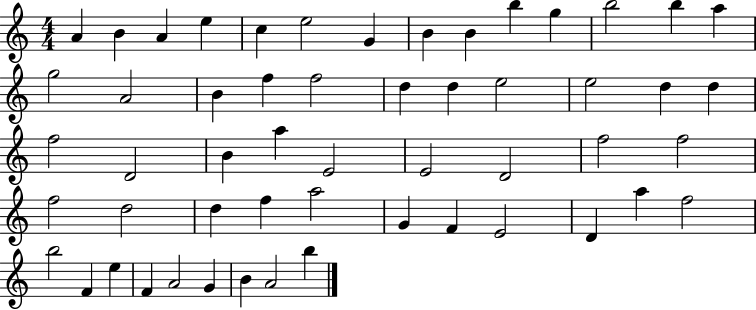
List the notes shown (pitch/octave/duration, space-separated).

A4/q B4/q A4/q E5/q C5/q E5/h G4/q B4/q B4/q B5/q G5/q B5/h B5/q A5/q G5/h A4/h B4/q F5/q F5/h D5/q D5/q E5/h E5/h D5/q D5/q F5/h D4/h B4/q A5/q E4/h E4/h D4/h F5/h F5/h F5/h D5/h D5/q F5/q A5/h G4/q F4/q E4/h D4/q A5/q F5/h B5/h F4/q E5/q F4/q A4/h G4/q B4/q A4/h B5/q